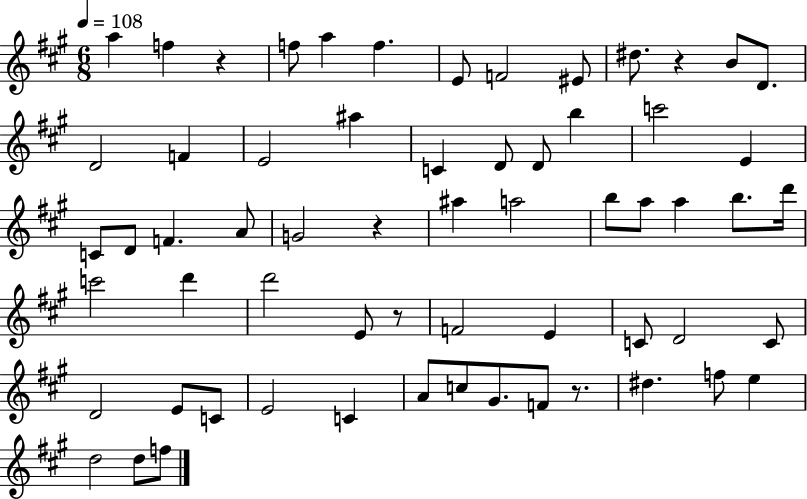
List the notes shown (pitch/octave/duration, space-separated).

A5/q F5/q R/q F5/e A5/q F5/q. E4/e F4/h E#4/e D#5/e. R/q B4/e D4/e. D4/h F4/q E4/h A#5/q C4/q D4/e D4/e B5/q C6/h E4/q C4/e D4/e F4/q. A4/e G4/h R/q A#5/q A5/h B5/e A5/e A5/q B5/e. D6/s C6/h D6/q D6/h E4/e R/e F4/h E4/q C4/e D4/h C4/e D4/h E4/e C4/e E4/h C4/q A4/e C5/e G#4/e. F4/e R/e. D#5/q. F5/e E5/q D5/h D5/e F5/e